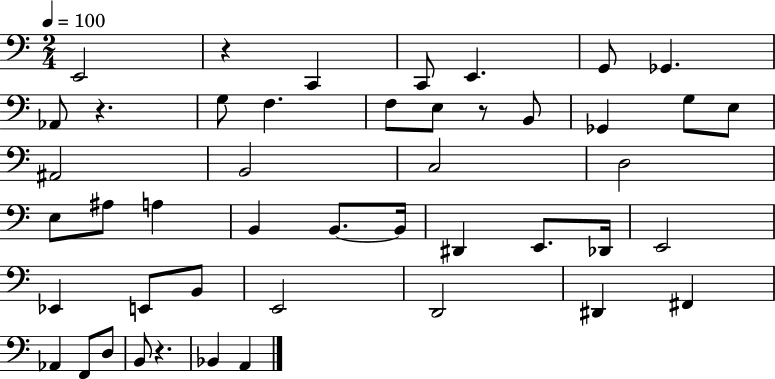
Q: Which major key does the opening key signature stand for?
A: C major